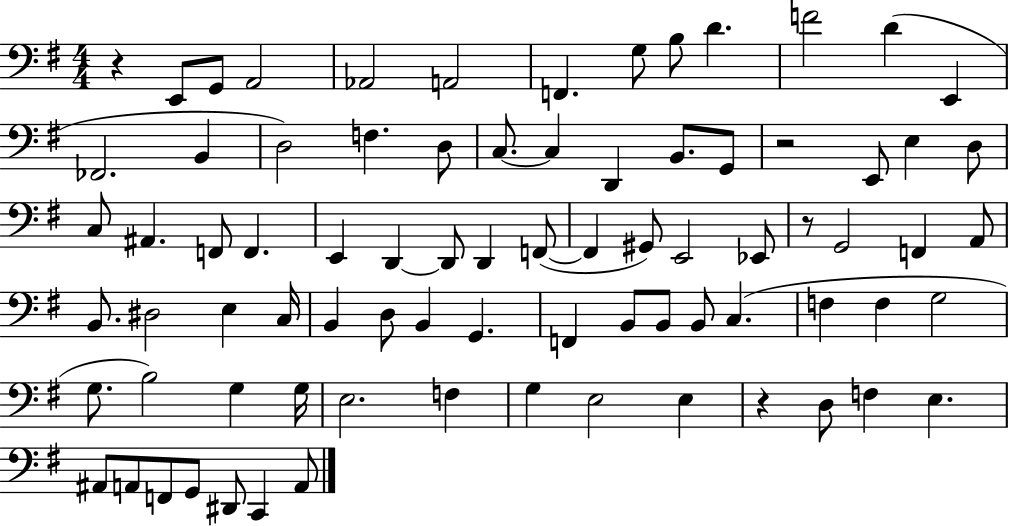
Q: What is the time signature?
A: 4/4